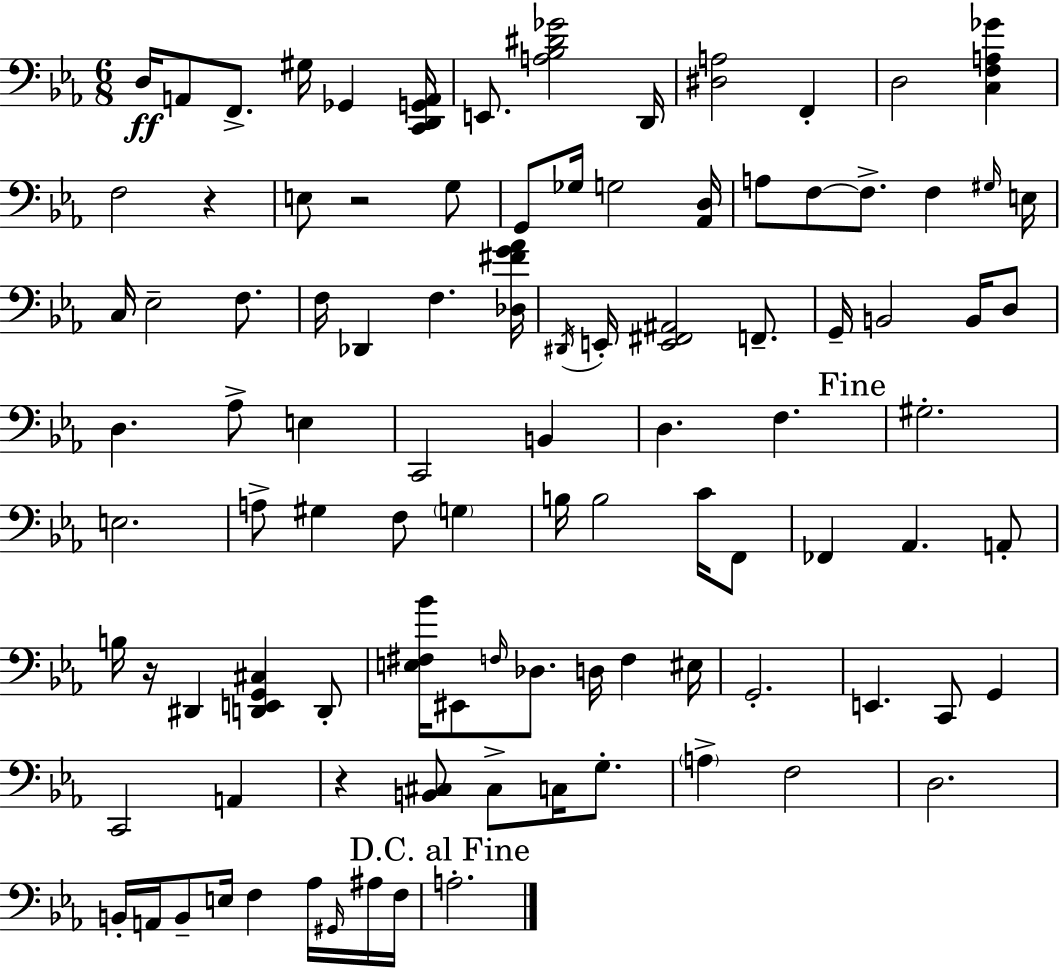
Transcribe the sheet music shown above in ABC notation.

X:1
T:
M:6/8
L:1/8
K:Cm clef=bass
!ff!D,/2 =A,, !accent!F,,3/2 ^G,/2 _G,,2 [C,,D,,=G,,=A,,]/2 | =E,,3/2 [=A,B,^D_G]4 =D,,/2 | [^D,=A,]4 .F,,2 | D,4 [C,F,=A,_G]2 |
F,4 z2 | =E, z4 G, | G,, _G,/2 =G,4 [A,,D,]/2 | =A, F,- !accent!F,3/2 F,2 {^G,/2} =E,/2 |
C,/2 !tenuto!E,4 F,3/2 | F,/2 _D,,2 F,3 [_D,^FGA]/2 | {/^D,,/2} .=E,,/2 [=E,,^F,,^A,,]4 !tenuto!=F,,3/2 | !tenuto!G,,/2 =B,,4 =B,,/2 D, |
D,3 !accent!A, =E,2 | C,,4 =B,,2 | D,3 F,3 "^Fine"| .^G,6 |
=E,6 | !accent!=A, ^G,2 F, =G,2 | =B,/2 =B,4 C/2 F,, | _F,,2 A,,3 .=A,, |
=B,/2 z/2 ^D,,2 [=D,,=E,,G,,^C,]2 .=D,, | [=E,^F,B]/2 ^E,, {=F,/2} _D,3/2 =D,/2 =F,2 ^E,/2 | .G,,6 | =E,,3 C,, G,,2 |
C,,4 =A,,2 | z2 [=B,,^C,] !accent!^C, =C,/2 .G,3/2 | !accent!=A,2 F,4 | D,6 |
.=B,,/2 =A,,/2 !tenuto!=B,, =E,/2 F,2 _A,/2 {^G,,/2} ^A,/2 F,/2 | .=A,6 "^D.C. al Fine"|]